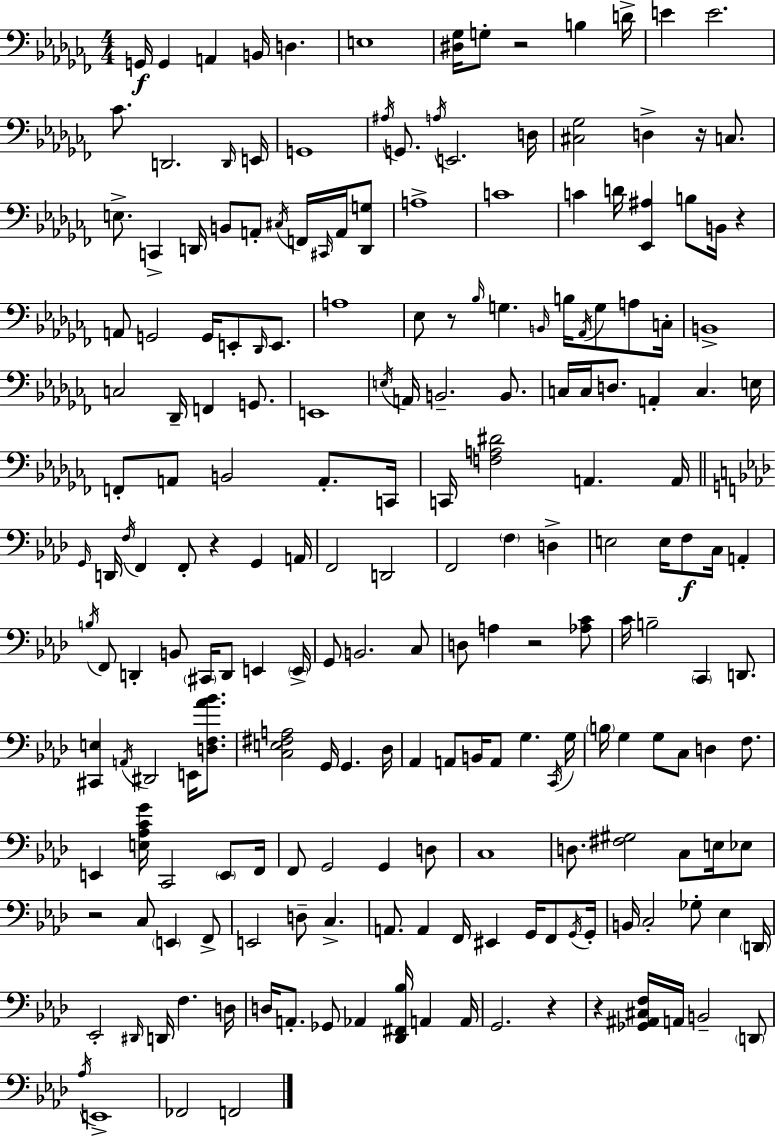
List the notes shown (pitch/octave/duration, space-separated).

G2/s G2/q A2/q B2/s D3/q. E3/w [D#3,Gb3]/s G3/e R/h B3/q D4/s E4/q E4/h. Cb4/e. D2/h. {D2/s} E2/s G2/w {A#3/s} G2/e. {A3/s} E2/h. D3/s [C#3,Gb3]/h D3/q R/s C3/e. E3/e. C2/q D2/s B2/e A2/e {C#3/s} F2/s {C#2/s} A2/s [D2,G3]/e A3/w C4/w C4/q D4/s [Eb2,A#3]/q B3/e B2/s R/q A2/e G2/h G2/s E2/e {Db2/s} E2/e. A3/w Eb3/e R/e {Bb3/s} G3/q. {B2/s} B3/s {Ab2/s} G3/e A3/e C3/s B2/w C3/h Db2/s F2/q G2/e. E2/w {E3/s} A2/s B2/h. B2/e. C3/s C3/s D3/e. A2/q C3/q. E3/s F2/e A2/e B2/h A2/e. C2/s C2/s [F3,A3,D#4]/h A2/q. A2/s {G2/s} D2/s {F3/s} F2/q F2/e R/q G2/q A2/s F2/h D2/h F2/h F3/q D3/q E3/h E3/s F3/e C3/s A2/q {B3/s} F2/e D2/q B2/e C#2/s D2/e E2/q E2/s G2/e B2/h. C3/e D3/e A3/q R/h [Ab3,C4]/e C4/s B3/h C2/q D2/e. [C#2,E3]/q {A2/s} D#2/h E2/s [D3,F3,Ab4,Bb4]/e. [C3,E3,F#3,A3]/h G2/s G2/q. Db3/s Ab2/q A2/e B2/s A2/e G3/q. {C2/s} G3/s B3/s G3/q G3/e C3/e D3/q F3/e. E2/q [E3,Ab3,C4,G4]/s C2/h E2/e F2/s F2/e G2/h G2/q D3/e C3/w D3/e. [F#3,G#3]/h C3/e E3/s Eb3/e R/h C3/e E2/q F2/e E2/h D3/e C3/q. A2/e. A2/q F2/s E#2/q G2/s F2/e {G2/s} G2/s B2/s C3/h Gb3/e Eb3/q D2/s Eb2/h {D#2/s} D2/s F3/q. D3/s D3/s A2/e. Gb2/e Ab2/q [Db2,F#2,Bb3]/s A2/q A2/s G2/h. R/q R/q [Gb2,A#2,C#3,F3]/s A2/s B2/h D2/e {Ab3/s} E2/w Fb2/h F2/h